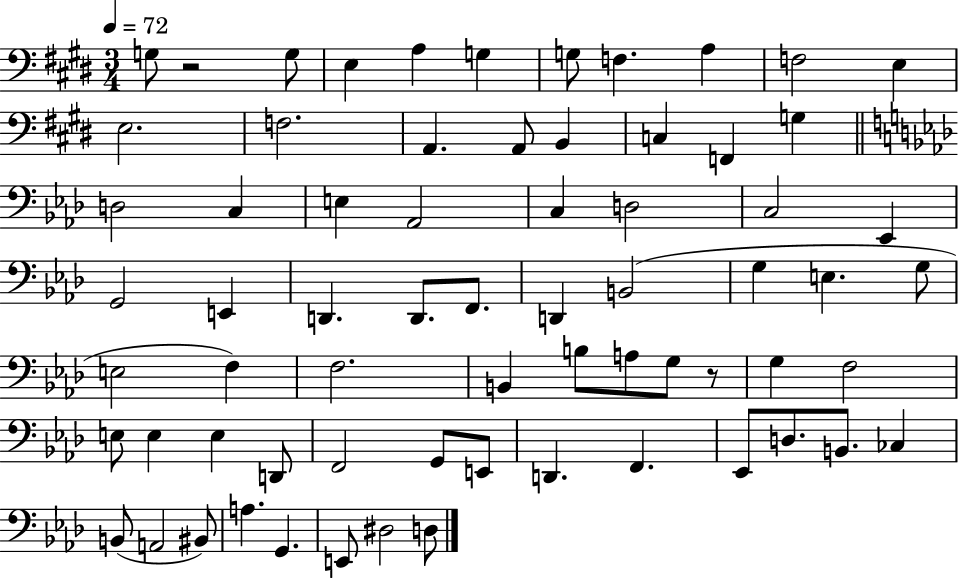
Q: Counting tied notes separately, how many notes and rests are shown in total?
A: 68